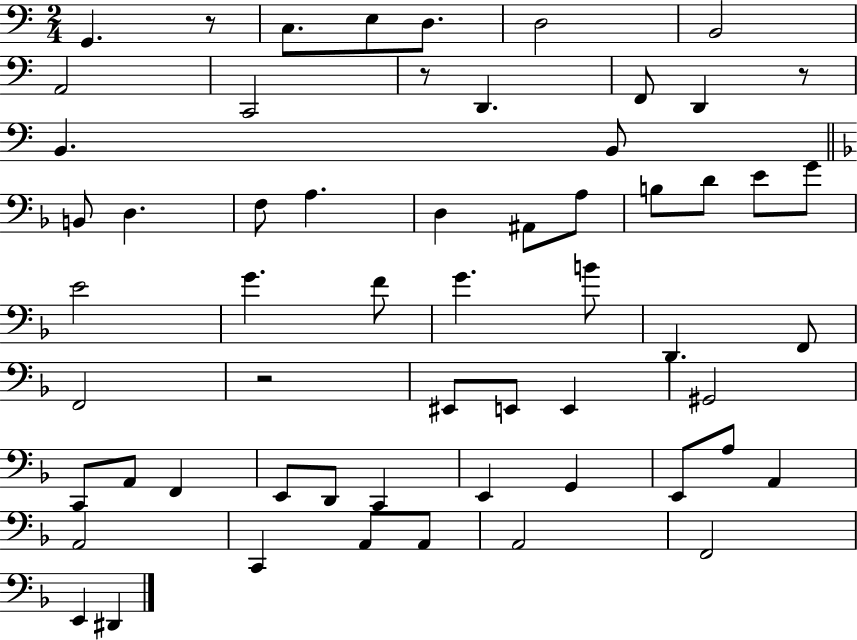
G2/q. R/e C3/e. E3/e D3/e. D3/h B2/h A2/h C2/h R/e D2/q. F2/e D2/q R/e B2/q. B2/e B2/e D3/q. F3/e A3/q. D3/q A#2/e A3/e B3/e D4/e E4/e G4/e E4/h G4/q. F4/e G4/q. B4/e D2/q. F2/e F2/h R/h E#2/e E2/e E2/q G#2/h C2/e A2/e F2/q E2/e D2/e C2/q E2/q G2/q E2/e A3/e A2/q A2/h C2/q A2/e A2/e A2/h F2/h E2/q D#2/q